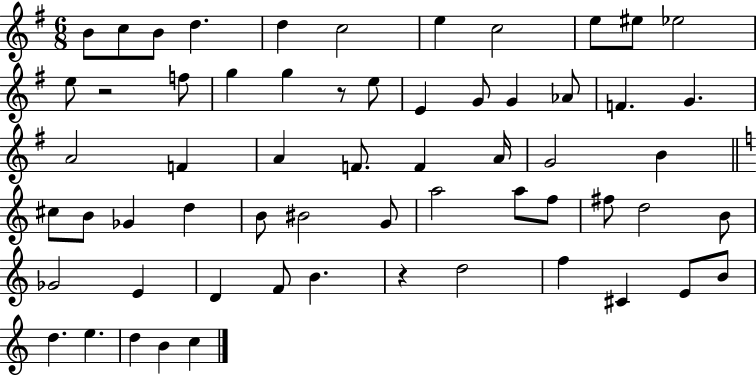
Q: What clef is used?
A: treble